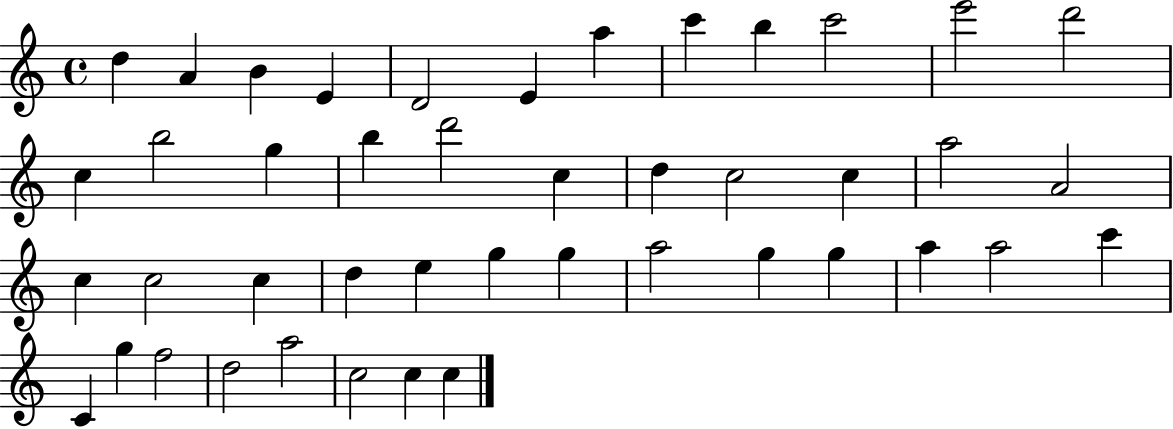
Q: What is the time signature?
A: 4/4